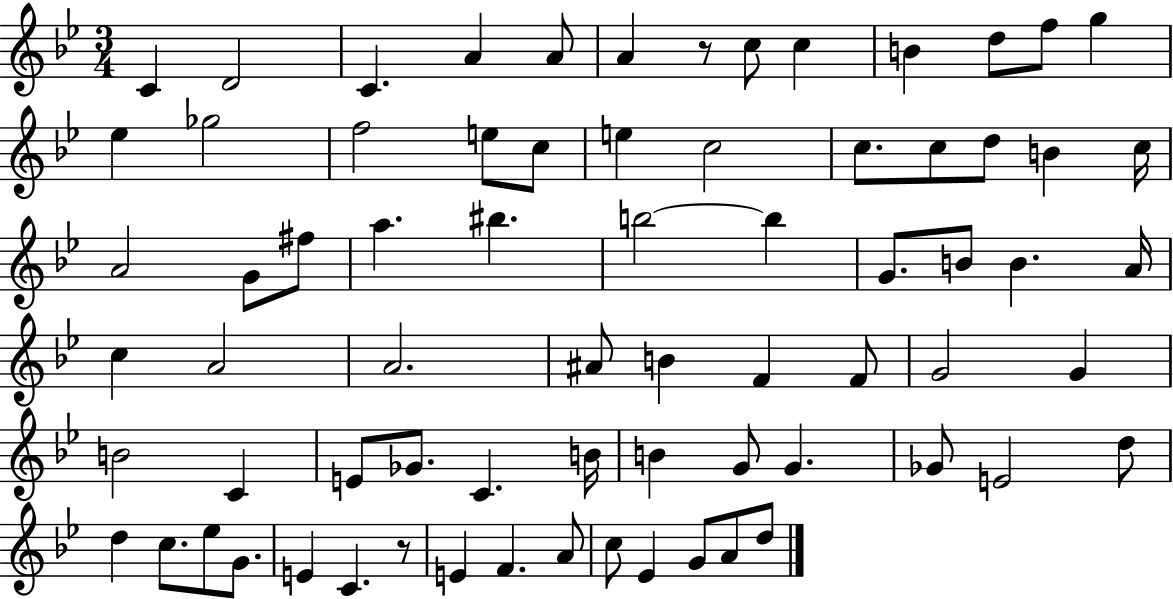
{
  \clef treble
  \numericTimeSignature
  \time 3/4
  \key bes \major
  c'4 d'2 | c'4. a'4 a'8 | a'4 r8 c''8 c''4 | b'4 d''8 f''8 g''4 | \break ees''4 ges''2 | f''2 e''8 c''8 | e''4 c''2 | c''8. c''8 d''8 b'4 c''16 | \break a'2 g'8 fis''8 | a''4. bis''4. | b''2~ b''4 | g'8. b'8 b'4. a'16 | \break c''4 a'2 | a'2. | ais'8 b'4 f'4 f'8 | g'2 g'4 | \break b'2 c'4 | e'8 ges'8. c'4. b'16 | b'4 g'8 g'4. | ges'8 e'2 d''8 | \break d''4 c''8. ees''8 g'8. | e'4 c'4. r8 | e'4 f'4. a'8 | c''8 ees'4 g'8 a'8 d''8 | \break \bar "|."
}